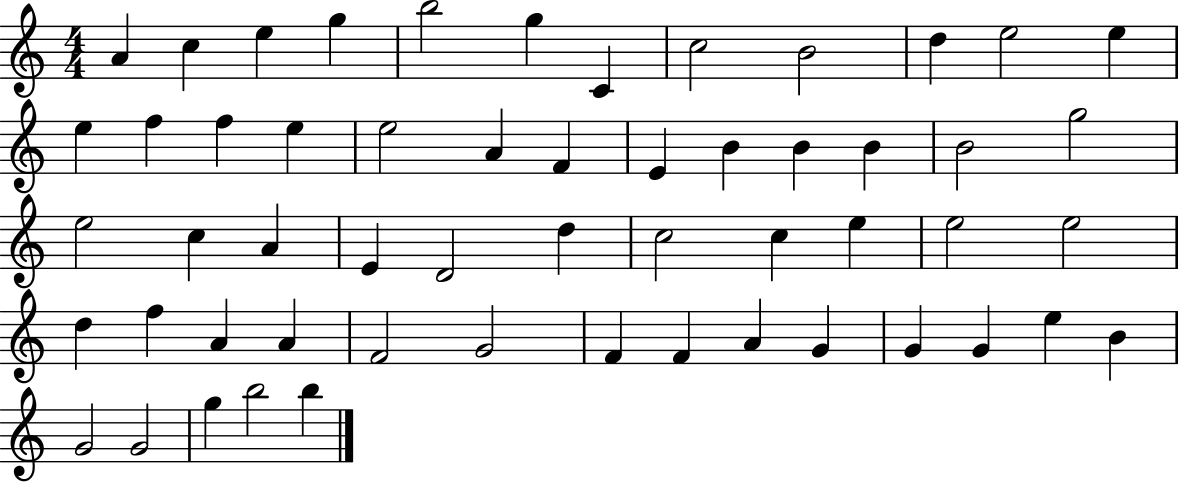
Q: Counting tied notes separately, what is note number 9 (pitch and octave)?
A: B4